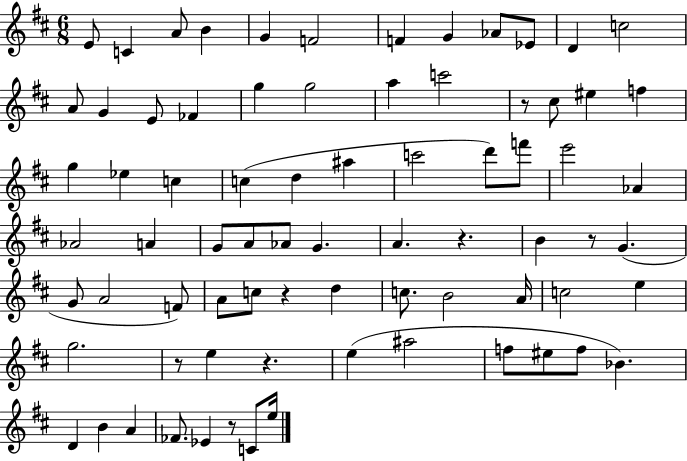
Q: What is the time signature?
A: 6/8